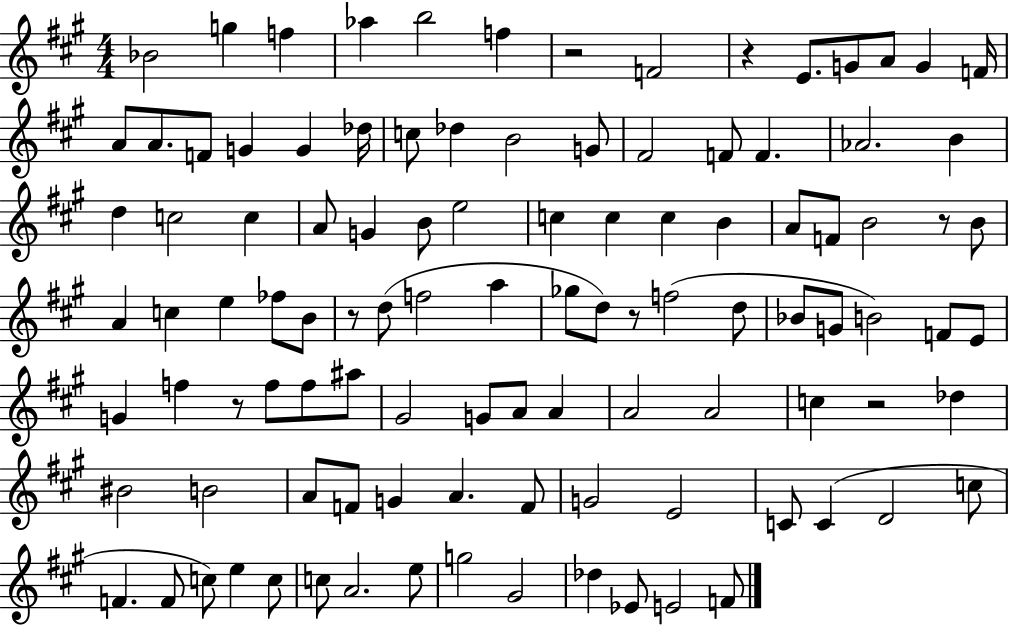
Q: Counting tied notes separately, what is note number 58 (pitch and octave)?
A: F4